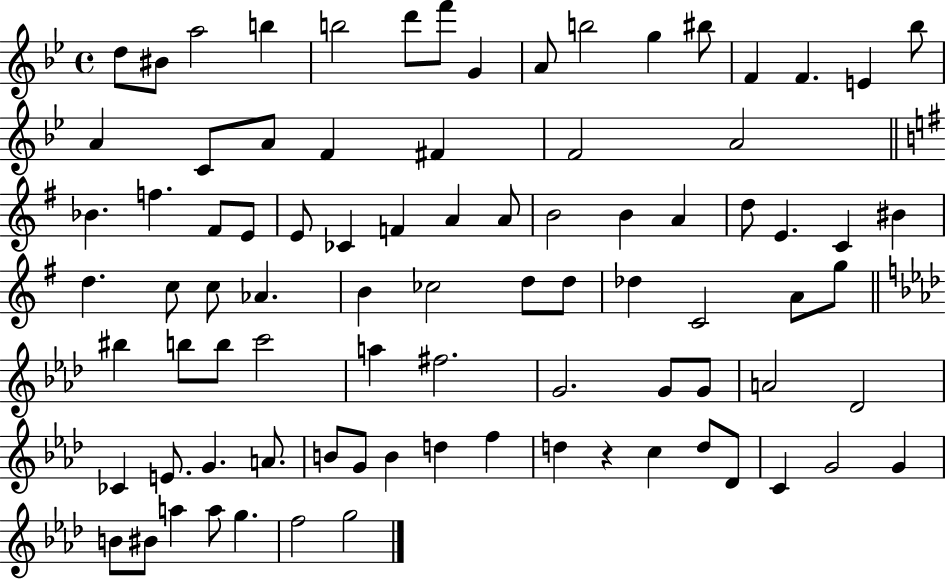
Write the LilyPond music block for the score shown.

{
  \clef treble
  \time 4/4
  \defaultTimeSignature
  \key bes \major
  d''8 bis'8 a''2 b''4 | b''2 d'''8 f'''8 g'4 | a'8 b''2 g''4 bis''8 | f'4 f'4. e'4 bes''8 | \break a'4 c'8 a'8 f'4 fis'4 | f'2 a'2 | \bar "||" \break \key g \major bes'4. f''4. fis'8 e'8 | e'8 ces'4 f'4 a'4 a'8 | b'2 b'4 a'4 | d''8 e'4. c'4 bis'4 | \break d''4. c''8 c''8 aes'4. | b'4 ces''2 d''8 d''8 | des''4 c'2 a'8 g''8 | \bar "||" \break \key aes \major bis''4 b''8 b''8 c'''2 | a''4 fis''2. | g'2. g'8 g'8 | a'2 des'2 | \break ces'4 e'8. g'4. a'8. | b'8 g'8 b'4 d''4 f''4 | d''4 r4 c''4 d''8 des'8 | c'4 g'2 g'4 | \break b'8 bis'8 a''4 a''8 g''4. | f''2 g''2 | \bar "|."
}